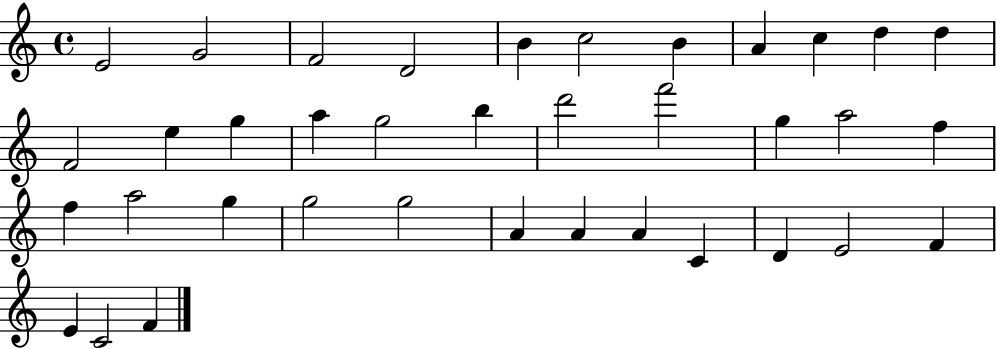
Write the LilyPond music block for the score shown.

{
  \clef treble
  \time 4/4
  \defaultTimeSignature
  \key c \major
  e'2 g'2 | f'2 d'2 | b'4 c''2 b'4 | a'4 c''4 d''4 d''4 | \break f'2 e''4 g''4 | a''4 g''2 b''4 | d'''2 f'''2 | g''4 a''2 f''4 | \break f''4 a''2 g''4 | g''2 g''2 | a'4 a'4 a'4 c'4 | d'4 e'2 f'4 | \break e'4 c'2 f'4 | \bar "|."
}